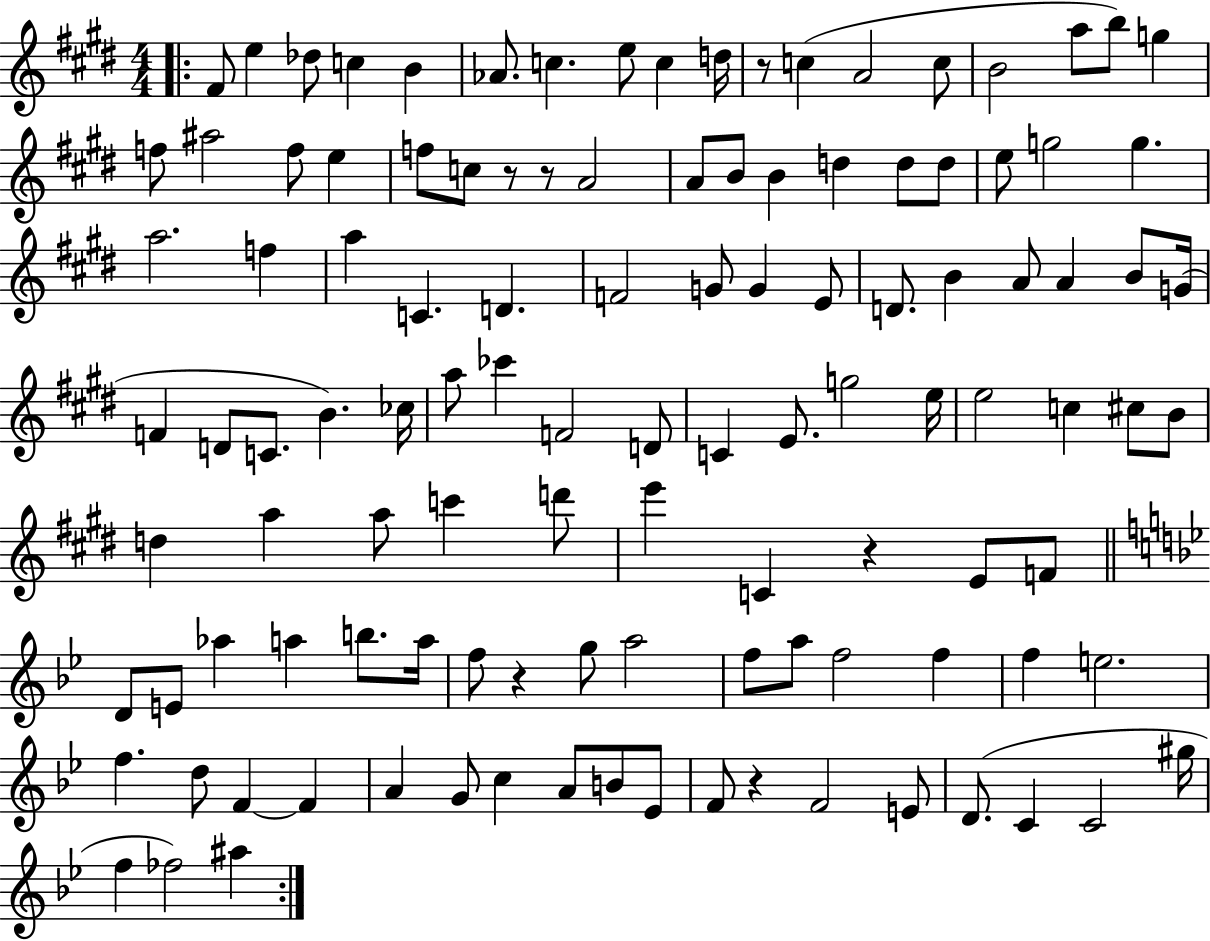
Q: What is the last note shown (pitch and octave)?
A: A#5